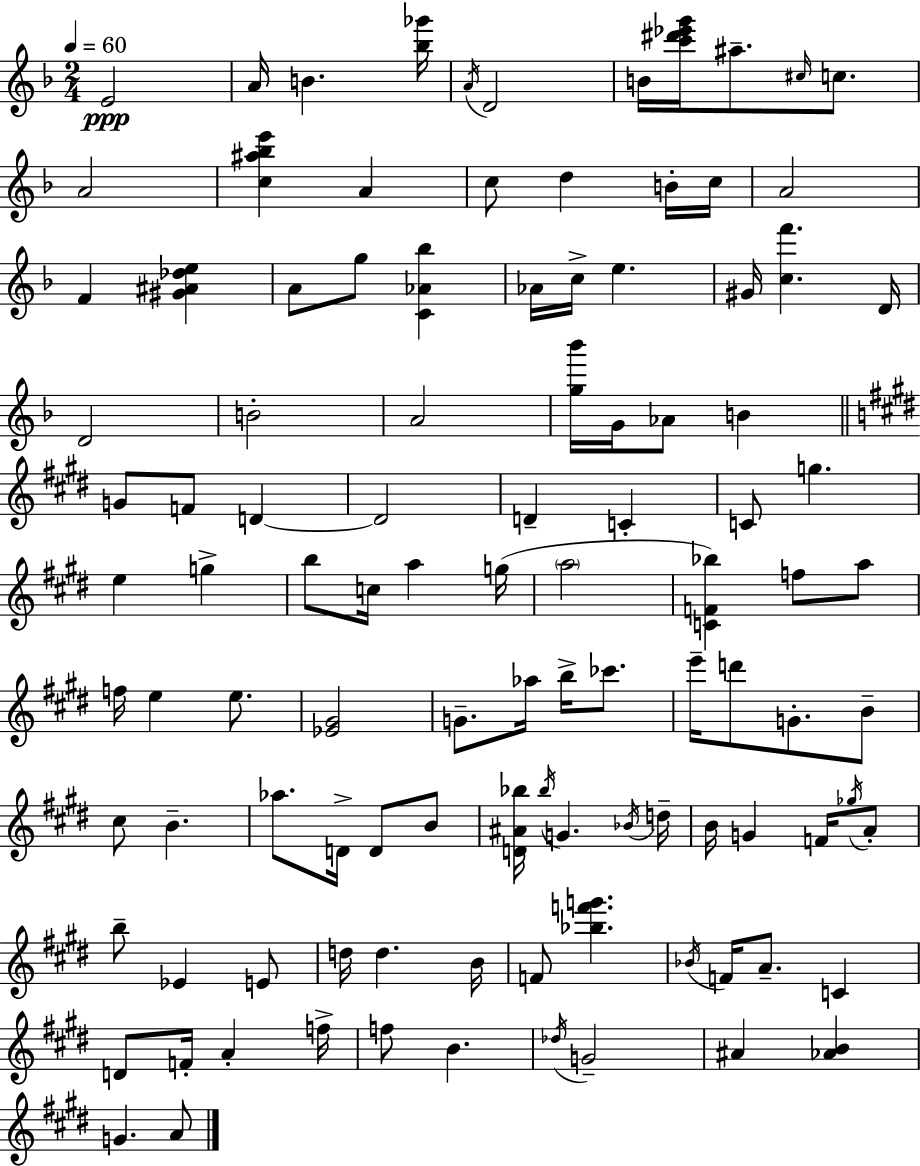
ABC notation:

X:1
T:
M:2/4
L:1/8
Q:1/4=60
K:F
!ppp!E4 | A/2 =B3 [_b_g']/2 | {/A/2} D4 | =B/2 [c'^d'_e'g']/2 !tenuto!^a3/2 {^c/2} =c3/2 |
A4 | [c^abe']2 =A2 | c d2 .=B/2 c/2 | A4 |
F2 [^G^A_de]2 | A g [C_Ab]2 | _A/2 !accent!c/2 e3 | ^G/2 [cf']3 D/2 |
D4 | .=B4 | A4 | [gb']/2 G/2 _A =B2 ||
K:E
=G =F =D2- | =D4 | !tenuto!=D2 .=C2 | =C =g3 |
e2 !accent!=g2 | b =c/2 a2 (=g/2 | a4 | [=C=F_b]2) =f a |
=f/2 e2 e3/2 | [_EG]4 | !tenuto!=G3/2 _a/2 !accent!b/2 _c'3/2 | !tenuto!e'/2 =d' .=G3/2 !tenuto!B |
c !tenuto!B3 | _a3/2 !accent!=D/2 =D B | [=D^A_b]/2 {/_b/2} =G3 {/_B/2} !tenuto!=d/2 | B/2 =G2 =F/2 {/_g/2} .A |
!tenuto!b _E2 =E | =d/2 =d3 B/2 | =F [_b=f'=g']3 | {/_B/2} =F/2 !tenuto!A3/2 =C2 |
=D .=F/2 .A2 !accent!=f/2 | =f B3 | {/_d/2} !tenuto!=G4 | ^A2 [_AB]2 |
=G3 A |]